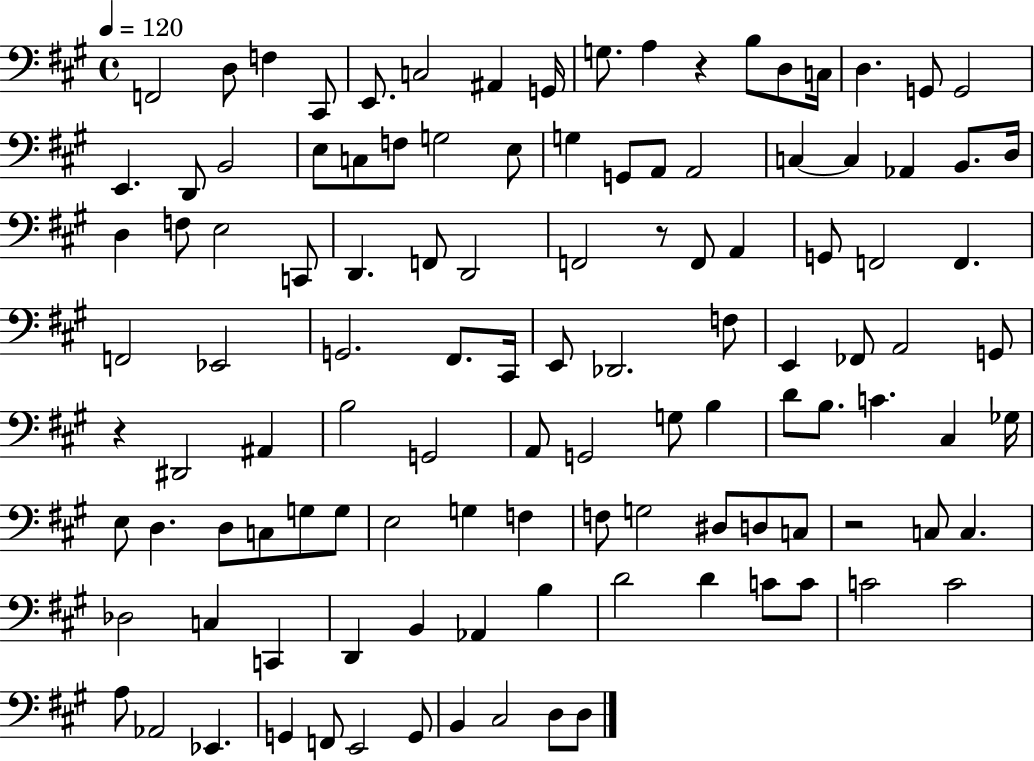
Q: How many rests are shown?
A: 4